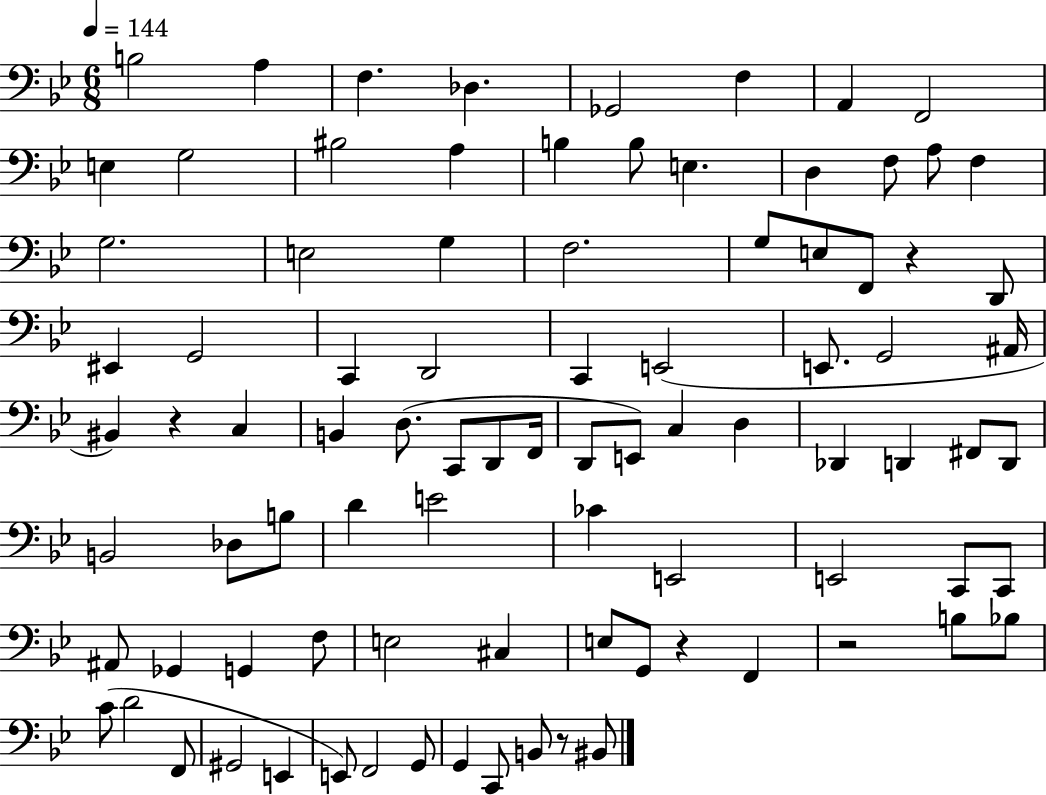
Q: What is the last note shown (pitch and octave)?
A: B#2